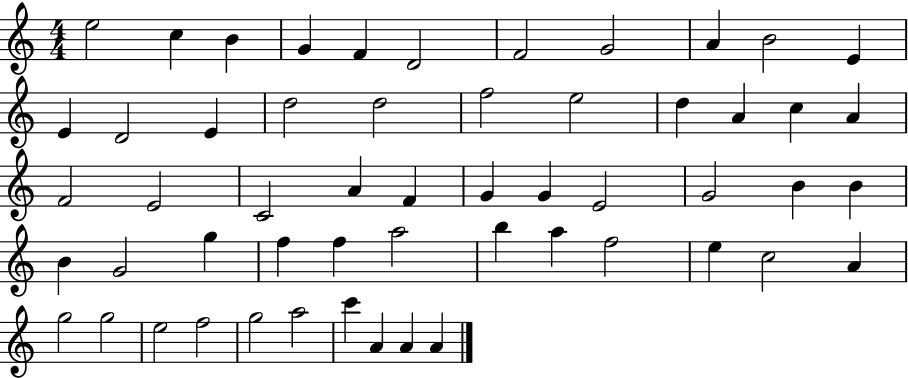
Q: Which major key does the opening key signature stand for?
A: C major